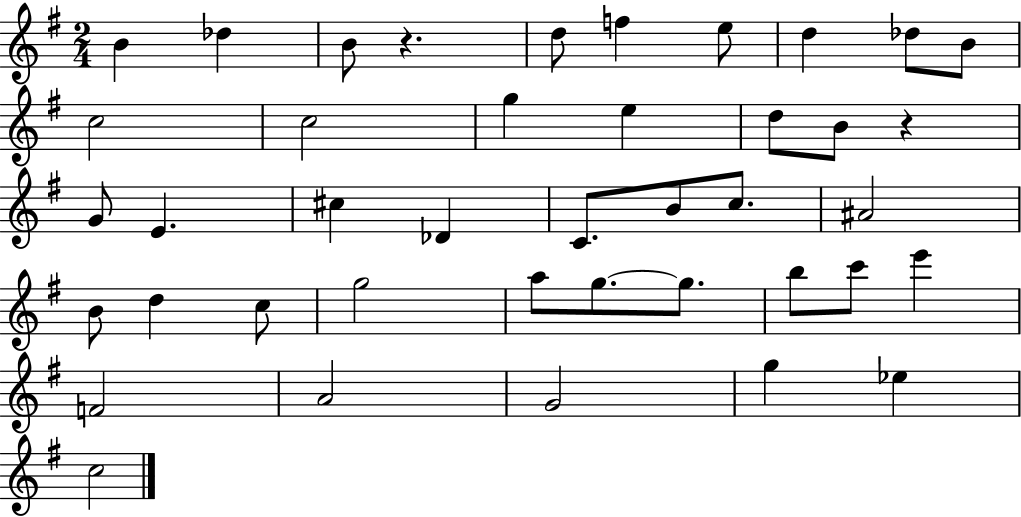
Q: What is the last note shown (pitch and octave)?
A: C5